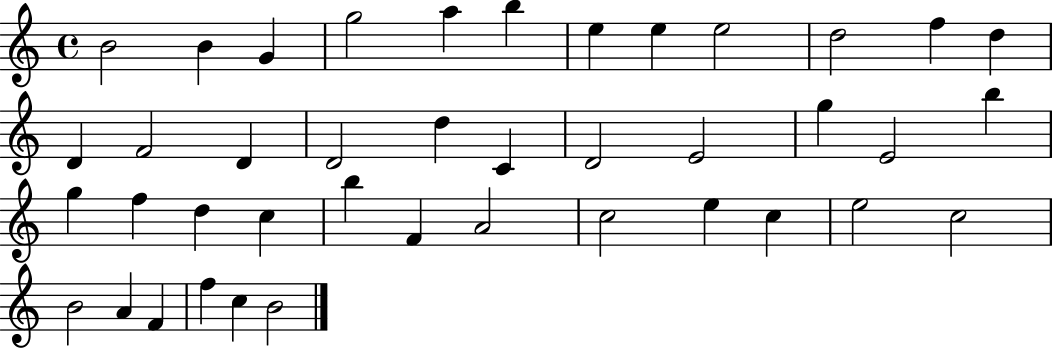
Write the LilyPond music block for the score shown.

{
  \clef treble
  \time 4/4
  \defaultTimeSignature
  \key c \major
  b'2 b'4 g'4 | g''2 a''4 b''4 | e''4 e''4 e''2 | d''2 f''4 d''4 | \break d'4 f'2 d'4 | d'2 d''4 c'4 | d'2 e'2 | g''4 e'2 b''4 | \break g''4 f''4 d''4 c''4 | b''4 f'4 a'2 | c''2 e''4 c''4 | e''2 c''2 | \break b'2 a'4 f'4 | f''4 c''4 b'2 | \bar "|."
}